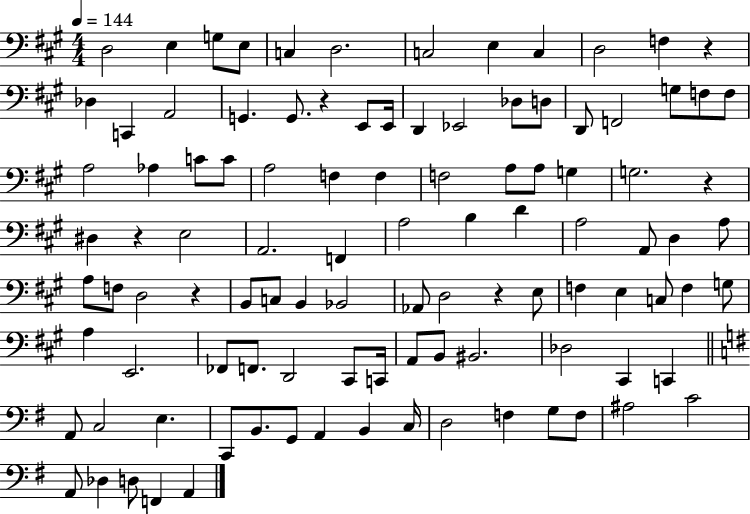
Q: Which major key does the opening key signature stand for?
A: A major